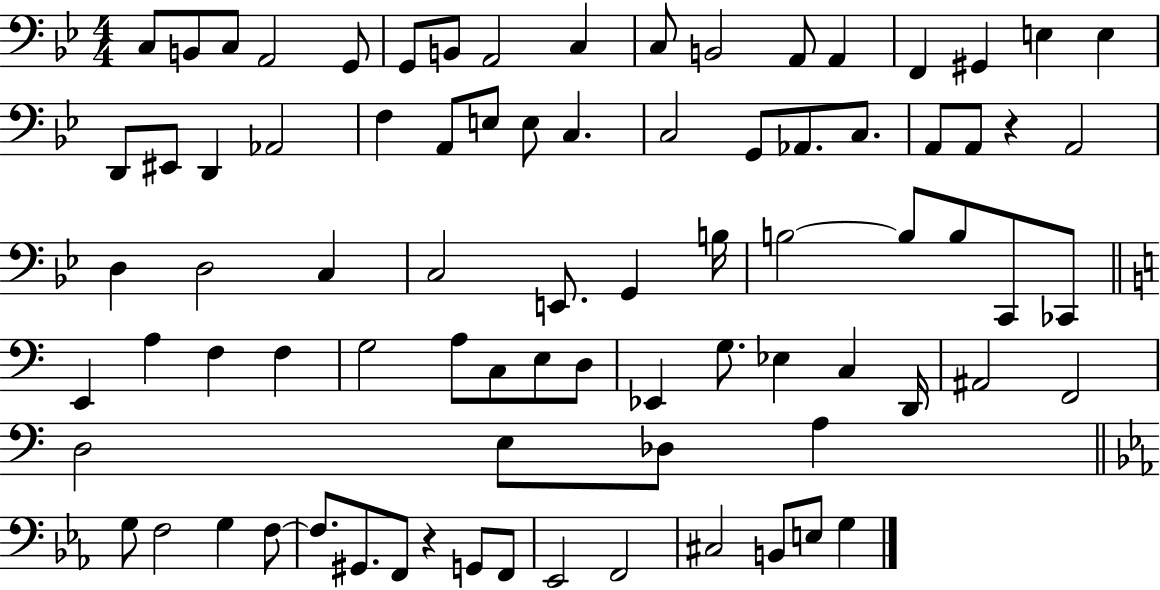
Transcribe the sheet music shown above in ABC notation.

X:1
T:
M:4/4
L:1/8
K:Bb clef=bass
C, =B,, C, A,,4 G,, | G,, =B,, A,,4 C,2 | C, =B,,4 A,, A,,2 | F,,2 ^G,,2 =E,2 =E,2 |
D,, ^E,, D,,2 _A,,4 | F,2 A,, =E, =E, C,3 | C,4 G,, _A,,3/2 C,3/2 | A,, A,, z2 A,,4 |
D,2 D,4 C,2 | C,4 =E,,3/2 G,,2 =B,/2 | =B,4- =B, =B, C,, _C,, ||
K:Am clef=bass
E,,2 A,2 F,2 F,2 | G,4 A, C, E, D, | _E,,2 G,3/2 _E,2 C,2 D,,/2 | ^A,,4 F,,4 |
D,4 E, _D, A,2 ||
K:Eb clef=bass
G, F,4 G,2 F,- | F,3/2 ^G,,3/2 F,, z2 =G,, F,, | E,,4 F,,4 | ^C,4 =B,, =E, G,2 |]